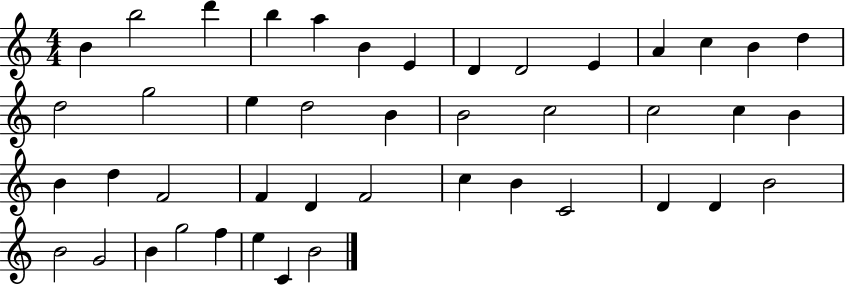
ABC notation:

X:1
T:
M:4/4
L:1/8
K:C
B2 b4 d'2 | b2 a2 B2 E2 | D2 D4 E2 | A2 c2 B2 d2 |
d4 g4 | e2 d4 B2 | B4 c4 | c4 c2 B2 |
B2 d2 F4 | F2 D2 F4 | c2 B2 C4 | D2 D2 B4 |
B4 G4 | B2 g4 f2 | e2 C2 B4 |]